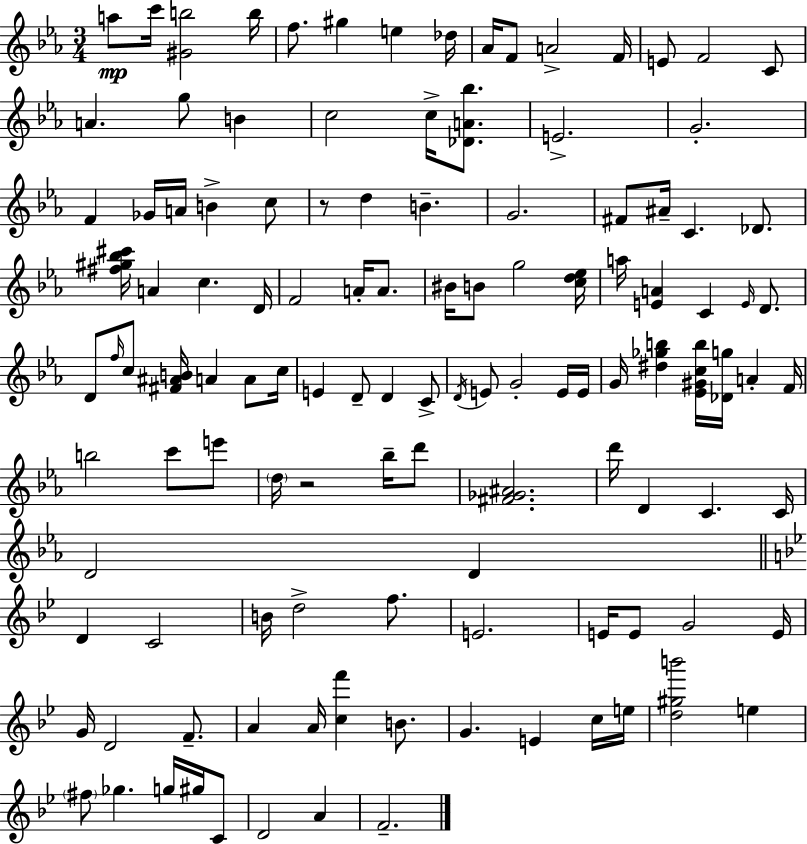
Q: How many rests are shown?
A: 2